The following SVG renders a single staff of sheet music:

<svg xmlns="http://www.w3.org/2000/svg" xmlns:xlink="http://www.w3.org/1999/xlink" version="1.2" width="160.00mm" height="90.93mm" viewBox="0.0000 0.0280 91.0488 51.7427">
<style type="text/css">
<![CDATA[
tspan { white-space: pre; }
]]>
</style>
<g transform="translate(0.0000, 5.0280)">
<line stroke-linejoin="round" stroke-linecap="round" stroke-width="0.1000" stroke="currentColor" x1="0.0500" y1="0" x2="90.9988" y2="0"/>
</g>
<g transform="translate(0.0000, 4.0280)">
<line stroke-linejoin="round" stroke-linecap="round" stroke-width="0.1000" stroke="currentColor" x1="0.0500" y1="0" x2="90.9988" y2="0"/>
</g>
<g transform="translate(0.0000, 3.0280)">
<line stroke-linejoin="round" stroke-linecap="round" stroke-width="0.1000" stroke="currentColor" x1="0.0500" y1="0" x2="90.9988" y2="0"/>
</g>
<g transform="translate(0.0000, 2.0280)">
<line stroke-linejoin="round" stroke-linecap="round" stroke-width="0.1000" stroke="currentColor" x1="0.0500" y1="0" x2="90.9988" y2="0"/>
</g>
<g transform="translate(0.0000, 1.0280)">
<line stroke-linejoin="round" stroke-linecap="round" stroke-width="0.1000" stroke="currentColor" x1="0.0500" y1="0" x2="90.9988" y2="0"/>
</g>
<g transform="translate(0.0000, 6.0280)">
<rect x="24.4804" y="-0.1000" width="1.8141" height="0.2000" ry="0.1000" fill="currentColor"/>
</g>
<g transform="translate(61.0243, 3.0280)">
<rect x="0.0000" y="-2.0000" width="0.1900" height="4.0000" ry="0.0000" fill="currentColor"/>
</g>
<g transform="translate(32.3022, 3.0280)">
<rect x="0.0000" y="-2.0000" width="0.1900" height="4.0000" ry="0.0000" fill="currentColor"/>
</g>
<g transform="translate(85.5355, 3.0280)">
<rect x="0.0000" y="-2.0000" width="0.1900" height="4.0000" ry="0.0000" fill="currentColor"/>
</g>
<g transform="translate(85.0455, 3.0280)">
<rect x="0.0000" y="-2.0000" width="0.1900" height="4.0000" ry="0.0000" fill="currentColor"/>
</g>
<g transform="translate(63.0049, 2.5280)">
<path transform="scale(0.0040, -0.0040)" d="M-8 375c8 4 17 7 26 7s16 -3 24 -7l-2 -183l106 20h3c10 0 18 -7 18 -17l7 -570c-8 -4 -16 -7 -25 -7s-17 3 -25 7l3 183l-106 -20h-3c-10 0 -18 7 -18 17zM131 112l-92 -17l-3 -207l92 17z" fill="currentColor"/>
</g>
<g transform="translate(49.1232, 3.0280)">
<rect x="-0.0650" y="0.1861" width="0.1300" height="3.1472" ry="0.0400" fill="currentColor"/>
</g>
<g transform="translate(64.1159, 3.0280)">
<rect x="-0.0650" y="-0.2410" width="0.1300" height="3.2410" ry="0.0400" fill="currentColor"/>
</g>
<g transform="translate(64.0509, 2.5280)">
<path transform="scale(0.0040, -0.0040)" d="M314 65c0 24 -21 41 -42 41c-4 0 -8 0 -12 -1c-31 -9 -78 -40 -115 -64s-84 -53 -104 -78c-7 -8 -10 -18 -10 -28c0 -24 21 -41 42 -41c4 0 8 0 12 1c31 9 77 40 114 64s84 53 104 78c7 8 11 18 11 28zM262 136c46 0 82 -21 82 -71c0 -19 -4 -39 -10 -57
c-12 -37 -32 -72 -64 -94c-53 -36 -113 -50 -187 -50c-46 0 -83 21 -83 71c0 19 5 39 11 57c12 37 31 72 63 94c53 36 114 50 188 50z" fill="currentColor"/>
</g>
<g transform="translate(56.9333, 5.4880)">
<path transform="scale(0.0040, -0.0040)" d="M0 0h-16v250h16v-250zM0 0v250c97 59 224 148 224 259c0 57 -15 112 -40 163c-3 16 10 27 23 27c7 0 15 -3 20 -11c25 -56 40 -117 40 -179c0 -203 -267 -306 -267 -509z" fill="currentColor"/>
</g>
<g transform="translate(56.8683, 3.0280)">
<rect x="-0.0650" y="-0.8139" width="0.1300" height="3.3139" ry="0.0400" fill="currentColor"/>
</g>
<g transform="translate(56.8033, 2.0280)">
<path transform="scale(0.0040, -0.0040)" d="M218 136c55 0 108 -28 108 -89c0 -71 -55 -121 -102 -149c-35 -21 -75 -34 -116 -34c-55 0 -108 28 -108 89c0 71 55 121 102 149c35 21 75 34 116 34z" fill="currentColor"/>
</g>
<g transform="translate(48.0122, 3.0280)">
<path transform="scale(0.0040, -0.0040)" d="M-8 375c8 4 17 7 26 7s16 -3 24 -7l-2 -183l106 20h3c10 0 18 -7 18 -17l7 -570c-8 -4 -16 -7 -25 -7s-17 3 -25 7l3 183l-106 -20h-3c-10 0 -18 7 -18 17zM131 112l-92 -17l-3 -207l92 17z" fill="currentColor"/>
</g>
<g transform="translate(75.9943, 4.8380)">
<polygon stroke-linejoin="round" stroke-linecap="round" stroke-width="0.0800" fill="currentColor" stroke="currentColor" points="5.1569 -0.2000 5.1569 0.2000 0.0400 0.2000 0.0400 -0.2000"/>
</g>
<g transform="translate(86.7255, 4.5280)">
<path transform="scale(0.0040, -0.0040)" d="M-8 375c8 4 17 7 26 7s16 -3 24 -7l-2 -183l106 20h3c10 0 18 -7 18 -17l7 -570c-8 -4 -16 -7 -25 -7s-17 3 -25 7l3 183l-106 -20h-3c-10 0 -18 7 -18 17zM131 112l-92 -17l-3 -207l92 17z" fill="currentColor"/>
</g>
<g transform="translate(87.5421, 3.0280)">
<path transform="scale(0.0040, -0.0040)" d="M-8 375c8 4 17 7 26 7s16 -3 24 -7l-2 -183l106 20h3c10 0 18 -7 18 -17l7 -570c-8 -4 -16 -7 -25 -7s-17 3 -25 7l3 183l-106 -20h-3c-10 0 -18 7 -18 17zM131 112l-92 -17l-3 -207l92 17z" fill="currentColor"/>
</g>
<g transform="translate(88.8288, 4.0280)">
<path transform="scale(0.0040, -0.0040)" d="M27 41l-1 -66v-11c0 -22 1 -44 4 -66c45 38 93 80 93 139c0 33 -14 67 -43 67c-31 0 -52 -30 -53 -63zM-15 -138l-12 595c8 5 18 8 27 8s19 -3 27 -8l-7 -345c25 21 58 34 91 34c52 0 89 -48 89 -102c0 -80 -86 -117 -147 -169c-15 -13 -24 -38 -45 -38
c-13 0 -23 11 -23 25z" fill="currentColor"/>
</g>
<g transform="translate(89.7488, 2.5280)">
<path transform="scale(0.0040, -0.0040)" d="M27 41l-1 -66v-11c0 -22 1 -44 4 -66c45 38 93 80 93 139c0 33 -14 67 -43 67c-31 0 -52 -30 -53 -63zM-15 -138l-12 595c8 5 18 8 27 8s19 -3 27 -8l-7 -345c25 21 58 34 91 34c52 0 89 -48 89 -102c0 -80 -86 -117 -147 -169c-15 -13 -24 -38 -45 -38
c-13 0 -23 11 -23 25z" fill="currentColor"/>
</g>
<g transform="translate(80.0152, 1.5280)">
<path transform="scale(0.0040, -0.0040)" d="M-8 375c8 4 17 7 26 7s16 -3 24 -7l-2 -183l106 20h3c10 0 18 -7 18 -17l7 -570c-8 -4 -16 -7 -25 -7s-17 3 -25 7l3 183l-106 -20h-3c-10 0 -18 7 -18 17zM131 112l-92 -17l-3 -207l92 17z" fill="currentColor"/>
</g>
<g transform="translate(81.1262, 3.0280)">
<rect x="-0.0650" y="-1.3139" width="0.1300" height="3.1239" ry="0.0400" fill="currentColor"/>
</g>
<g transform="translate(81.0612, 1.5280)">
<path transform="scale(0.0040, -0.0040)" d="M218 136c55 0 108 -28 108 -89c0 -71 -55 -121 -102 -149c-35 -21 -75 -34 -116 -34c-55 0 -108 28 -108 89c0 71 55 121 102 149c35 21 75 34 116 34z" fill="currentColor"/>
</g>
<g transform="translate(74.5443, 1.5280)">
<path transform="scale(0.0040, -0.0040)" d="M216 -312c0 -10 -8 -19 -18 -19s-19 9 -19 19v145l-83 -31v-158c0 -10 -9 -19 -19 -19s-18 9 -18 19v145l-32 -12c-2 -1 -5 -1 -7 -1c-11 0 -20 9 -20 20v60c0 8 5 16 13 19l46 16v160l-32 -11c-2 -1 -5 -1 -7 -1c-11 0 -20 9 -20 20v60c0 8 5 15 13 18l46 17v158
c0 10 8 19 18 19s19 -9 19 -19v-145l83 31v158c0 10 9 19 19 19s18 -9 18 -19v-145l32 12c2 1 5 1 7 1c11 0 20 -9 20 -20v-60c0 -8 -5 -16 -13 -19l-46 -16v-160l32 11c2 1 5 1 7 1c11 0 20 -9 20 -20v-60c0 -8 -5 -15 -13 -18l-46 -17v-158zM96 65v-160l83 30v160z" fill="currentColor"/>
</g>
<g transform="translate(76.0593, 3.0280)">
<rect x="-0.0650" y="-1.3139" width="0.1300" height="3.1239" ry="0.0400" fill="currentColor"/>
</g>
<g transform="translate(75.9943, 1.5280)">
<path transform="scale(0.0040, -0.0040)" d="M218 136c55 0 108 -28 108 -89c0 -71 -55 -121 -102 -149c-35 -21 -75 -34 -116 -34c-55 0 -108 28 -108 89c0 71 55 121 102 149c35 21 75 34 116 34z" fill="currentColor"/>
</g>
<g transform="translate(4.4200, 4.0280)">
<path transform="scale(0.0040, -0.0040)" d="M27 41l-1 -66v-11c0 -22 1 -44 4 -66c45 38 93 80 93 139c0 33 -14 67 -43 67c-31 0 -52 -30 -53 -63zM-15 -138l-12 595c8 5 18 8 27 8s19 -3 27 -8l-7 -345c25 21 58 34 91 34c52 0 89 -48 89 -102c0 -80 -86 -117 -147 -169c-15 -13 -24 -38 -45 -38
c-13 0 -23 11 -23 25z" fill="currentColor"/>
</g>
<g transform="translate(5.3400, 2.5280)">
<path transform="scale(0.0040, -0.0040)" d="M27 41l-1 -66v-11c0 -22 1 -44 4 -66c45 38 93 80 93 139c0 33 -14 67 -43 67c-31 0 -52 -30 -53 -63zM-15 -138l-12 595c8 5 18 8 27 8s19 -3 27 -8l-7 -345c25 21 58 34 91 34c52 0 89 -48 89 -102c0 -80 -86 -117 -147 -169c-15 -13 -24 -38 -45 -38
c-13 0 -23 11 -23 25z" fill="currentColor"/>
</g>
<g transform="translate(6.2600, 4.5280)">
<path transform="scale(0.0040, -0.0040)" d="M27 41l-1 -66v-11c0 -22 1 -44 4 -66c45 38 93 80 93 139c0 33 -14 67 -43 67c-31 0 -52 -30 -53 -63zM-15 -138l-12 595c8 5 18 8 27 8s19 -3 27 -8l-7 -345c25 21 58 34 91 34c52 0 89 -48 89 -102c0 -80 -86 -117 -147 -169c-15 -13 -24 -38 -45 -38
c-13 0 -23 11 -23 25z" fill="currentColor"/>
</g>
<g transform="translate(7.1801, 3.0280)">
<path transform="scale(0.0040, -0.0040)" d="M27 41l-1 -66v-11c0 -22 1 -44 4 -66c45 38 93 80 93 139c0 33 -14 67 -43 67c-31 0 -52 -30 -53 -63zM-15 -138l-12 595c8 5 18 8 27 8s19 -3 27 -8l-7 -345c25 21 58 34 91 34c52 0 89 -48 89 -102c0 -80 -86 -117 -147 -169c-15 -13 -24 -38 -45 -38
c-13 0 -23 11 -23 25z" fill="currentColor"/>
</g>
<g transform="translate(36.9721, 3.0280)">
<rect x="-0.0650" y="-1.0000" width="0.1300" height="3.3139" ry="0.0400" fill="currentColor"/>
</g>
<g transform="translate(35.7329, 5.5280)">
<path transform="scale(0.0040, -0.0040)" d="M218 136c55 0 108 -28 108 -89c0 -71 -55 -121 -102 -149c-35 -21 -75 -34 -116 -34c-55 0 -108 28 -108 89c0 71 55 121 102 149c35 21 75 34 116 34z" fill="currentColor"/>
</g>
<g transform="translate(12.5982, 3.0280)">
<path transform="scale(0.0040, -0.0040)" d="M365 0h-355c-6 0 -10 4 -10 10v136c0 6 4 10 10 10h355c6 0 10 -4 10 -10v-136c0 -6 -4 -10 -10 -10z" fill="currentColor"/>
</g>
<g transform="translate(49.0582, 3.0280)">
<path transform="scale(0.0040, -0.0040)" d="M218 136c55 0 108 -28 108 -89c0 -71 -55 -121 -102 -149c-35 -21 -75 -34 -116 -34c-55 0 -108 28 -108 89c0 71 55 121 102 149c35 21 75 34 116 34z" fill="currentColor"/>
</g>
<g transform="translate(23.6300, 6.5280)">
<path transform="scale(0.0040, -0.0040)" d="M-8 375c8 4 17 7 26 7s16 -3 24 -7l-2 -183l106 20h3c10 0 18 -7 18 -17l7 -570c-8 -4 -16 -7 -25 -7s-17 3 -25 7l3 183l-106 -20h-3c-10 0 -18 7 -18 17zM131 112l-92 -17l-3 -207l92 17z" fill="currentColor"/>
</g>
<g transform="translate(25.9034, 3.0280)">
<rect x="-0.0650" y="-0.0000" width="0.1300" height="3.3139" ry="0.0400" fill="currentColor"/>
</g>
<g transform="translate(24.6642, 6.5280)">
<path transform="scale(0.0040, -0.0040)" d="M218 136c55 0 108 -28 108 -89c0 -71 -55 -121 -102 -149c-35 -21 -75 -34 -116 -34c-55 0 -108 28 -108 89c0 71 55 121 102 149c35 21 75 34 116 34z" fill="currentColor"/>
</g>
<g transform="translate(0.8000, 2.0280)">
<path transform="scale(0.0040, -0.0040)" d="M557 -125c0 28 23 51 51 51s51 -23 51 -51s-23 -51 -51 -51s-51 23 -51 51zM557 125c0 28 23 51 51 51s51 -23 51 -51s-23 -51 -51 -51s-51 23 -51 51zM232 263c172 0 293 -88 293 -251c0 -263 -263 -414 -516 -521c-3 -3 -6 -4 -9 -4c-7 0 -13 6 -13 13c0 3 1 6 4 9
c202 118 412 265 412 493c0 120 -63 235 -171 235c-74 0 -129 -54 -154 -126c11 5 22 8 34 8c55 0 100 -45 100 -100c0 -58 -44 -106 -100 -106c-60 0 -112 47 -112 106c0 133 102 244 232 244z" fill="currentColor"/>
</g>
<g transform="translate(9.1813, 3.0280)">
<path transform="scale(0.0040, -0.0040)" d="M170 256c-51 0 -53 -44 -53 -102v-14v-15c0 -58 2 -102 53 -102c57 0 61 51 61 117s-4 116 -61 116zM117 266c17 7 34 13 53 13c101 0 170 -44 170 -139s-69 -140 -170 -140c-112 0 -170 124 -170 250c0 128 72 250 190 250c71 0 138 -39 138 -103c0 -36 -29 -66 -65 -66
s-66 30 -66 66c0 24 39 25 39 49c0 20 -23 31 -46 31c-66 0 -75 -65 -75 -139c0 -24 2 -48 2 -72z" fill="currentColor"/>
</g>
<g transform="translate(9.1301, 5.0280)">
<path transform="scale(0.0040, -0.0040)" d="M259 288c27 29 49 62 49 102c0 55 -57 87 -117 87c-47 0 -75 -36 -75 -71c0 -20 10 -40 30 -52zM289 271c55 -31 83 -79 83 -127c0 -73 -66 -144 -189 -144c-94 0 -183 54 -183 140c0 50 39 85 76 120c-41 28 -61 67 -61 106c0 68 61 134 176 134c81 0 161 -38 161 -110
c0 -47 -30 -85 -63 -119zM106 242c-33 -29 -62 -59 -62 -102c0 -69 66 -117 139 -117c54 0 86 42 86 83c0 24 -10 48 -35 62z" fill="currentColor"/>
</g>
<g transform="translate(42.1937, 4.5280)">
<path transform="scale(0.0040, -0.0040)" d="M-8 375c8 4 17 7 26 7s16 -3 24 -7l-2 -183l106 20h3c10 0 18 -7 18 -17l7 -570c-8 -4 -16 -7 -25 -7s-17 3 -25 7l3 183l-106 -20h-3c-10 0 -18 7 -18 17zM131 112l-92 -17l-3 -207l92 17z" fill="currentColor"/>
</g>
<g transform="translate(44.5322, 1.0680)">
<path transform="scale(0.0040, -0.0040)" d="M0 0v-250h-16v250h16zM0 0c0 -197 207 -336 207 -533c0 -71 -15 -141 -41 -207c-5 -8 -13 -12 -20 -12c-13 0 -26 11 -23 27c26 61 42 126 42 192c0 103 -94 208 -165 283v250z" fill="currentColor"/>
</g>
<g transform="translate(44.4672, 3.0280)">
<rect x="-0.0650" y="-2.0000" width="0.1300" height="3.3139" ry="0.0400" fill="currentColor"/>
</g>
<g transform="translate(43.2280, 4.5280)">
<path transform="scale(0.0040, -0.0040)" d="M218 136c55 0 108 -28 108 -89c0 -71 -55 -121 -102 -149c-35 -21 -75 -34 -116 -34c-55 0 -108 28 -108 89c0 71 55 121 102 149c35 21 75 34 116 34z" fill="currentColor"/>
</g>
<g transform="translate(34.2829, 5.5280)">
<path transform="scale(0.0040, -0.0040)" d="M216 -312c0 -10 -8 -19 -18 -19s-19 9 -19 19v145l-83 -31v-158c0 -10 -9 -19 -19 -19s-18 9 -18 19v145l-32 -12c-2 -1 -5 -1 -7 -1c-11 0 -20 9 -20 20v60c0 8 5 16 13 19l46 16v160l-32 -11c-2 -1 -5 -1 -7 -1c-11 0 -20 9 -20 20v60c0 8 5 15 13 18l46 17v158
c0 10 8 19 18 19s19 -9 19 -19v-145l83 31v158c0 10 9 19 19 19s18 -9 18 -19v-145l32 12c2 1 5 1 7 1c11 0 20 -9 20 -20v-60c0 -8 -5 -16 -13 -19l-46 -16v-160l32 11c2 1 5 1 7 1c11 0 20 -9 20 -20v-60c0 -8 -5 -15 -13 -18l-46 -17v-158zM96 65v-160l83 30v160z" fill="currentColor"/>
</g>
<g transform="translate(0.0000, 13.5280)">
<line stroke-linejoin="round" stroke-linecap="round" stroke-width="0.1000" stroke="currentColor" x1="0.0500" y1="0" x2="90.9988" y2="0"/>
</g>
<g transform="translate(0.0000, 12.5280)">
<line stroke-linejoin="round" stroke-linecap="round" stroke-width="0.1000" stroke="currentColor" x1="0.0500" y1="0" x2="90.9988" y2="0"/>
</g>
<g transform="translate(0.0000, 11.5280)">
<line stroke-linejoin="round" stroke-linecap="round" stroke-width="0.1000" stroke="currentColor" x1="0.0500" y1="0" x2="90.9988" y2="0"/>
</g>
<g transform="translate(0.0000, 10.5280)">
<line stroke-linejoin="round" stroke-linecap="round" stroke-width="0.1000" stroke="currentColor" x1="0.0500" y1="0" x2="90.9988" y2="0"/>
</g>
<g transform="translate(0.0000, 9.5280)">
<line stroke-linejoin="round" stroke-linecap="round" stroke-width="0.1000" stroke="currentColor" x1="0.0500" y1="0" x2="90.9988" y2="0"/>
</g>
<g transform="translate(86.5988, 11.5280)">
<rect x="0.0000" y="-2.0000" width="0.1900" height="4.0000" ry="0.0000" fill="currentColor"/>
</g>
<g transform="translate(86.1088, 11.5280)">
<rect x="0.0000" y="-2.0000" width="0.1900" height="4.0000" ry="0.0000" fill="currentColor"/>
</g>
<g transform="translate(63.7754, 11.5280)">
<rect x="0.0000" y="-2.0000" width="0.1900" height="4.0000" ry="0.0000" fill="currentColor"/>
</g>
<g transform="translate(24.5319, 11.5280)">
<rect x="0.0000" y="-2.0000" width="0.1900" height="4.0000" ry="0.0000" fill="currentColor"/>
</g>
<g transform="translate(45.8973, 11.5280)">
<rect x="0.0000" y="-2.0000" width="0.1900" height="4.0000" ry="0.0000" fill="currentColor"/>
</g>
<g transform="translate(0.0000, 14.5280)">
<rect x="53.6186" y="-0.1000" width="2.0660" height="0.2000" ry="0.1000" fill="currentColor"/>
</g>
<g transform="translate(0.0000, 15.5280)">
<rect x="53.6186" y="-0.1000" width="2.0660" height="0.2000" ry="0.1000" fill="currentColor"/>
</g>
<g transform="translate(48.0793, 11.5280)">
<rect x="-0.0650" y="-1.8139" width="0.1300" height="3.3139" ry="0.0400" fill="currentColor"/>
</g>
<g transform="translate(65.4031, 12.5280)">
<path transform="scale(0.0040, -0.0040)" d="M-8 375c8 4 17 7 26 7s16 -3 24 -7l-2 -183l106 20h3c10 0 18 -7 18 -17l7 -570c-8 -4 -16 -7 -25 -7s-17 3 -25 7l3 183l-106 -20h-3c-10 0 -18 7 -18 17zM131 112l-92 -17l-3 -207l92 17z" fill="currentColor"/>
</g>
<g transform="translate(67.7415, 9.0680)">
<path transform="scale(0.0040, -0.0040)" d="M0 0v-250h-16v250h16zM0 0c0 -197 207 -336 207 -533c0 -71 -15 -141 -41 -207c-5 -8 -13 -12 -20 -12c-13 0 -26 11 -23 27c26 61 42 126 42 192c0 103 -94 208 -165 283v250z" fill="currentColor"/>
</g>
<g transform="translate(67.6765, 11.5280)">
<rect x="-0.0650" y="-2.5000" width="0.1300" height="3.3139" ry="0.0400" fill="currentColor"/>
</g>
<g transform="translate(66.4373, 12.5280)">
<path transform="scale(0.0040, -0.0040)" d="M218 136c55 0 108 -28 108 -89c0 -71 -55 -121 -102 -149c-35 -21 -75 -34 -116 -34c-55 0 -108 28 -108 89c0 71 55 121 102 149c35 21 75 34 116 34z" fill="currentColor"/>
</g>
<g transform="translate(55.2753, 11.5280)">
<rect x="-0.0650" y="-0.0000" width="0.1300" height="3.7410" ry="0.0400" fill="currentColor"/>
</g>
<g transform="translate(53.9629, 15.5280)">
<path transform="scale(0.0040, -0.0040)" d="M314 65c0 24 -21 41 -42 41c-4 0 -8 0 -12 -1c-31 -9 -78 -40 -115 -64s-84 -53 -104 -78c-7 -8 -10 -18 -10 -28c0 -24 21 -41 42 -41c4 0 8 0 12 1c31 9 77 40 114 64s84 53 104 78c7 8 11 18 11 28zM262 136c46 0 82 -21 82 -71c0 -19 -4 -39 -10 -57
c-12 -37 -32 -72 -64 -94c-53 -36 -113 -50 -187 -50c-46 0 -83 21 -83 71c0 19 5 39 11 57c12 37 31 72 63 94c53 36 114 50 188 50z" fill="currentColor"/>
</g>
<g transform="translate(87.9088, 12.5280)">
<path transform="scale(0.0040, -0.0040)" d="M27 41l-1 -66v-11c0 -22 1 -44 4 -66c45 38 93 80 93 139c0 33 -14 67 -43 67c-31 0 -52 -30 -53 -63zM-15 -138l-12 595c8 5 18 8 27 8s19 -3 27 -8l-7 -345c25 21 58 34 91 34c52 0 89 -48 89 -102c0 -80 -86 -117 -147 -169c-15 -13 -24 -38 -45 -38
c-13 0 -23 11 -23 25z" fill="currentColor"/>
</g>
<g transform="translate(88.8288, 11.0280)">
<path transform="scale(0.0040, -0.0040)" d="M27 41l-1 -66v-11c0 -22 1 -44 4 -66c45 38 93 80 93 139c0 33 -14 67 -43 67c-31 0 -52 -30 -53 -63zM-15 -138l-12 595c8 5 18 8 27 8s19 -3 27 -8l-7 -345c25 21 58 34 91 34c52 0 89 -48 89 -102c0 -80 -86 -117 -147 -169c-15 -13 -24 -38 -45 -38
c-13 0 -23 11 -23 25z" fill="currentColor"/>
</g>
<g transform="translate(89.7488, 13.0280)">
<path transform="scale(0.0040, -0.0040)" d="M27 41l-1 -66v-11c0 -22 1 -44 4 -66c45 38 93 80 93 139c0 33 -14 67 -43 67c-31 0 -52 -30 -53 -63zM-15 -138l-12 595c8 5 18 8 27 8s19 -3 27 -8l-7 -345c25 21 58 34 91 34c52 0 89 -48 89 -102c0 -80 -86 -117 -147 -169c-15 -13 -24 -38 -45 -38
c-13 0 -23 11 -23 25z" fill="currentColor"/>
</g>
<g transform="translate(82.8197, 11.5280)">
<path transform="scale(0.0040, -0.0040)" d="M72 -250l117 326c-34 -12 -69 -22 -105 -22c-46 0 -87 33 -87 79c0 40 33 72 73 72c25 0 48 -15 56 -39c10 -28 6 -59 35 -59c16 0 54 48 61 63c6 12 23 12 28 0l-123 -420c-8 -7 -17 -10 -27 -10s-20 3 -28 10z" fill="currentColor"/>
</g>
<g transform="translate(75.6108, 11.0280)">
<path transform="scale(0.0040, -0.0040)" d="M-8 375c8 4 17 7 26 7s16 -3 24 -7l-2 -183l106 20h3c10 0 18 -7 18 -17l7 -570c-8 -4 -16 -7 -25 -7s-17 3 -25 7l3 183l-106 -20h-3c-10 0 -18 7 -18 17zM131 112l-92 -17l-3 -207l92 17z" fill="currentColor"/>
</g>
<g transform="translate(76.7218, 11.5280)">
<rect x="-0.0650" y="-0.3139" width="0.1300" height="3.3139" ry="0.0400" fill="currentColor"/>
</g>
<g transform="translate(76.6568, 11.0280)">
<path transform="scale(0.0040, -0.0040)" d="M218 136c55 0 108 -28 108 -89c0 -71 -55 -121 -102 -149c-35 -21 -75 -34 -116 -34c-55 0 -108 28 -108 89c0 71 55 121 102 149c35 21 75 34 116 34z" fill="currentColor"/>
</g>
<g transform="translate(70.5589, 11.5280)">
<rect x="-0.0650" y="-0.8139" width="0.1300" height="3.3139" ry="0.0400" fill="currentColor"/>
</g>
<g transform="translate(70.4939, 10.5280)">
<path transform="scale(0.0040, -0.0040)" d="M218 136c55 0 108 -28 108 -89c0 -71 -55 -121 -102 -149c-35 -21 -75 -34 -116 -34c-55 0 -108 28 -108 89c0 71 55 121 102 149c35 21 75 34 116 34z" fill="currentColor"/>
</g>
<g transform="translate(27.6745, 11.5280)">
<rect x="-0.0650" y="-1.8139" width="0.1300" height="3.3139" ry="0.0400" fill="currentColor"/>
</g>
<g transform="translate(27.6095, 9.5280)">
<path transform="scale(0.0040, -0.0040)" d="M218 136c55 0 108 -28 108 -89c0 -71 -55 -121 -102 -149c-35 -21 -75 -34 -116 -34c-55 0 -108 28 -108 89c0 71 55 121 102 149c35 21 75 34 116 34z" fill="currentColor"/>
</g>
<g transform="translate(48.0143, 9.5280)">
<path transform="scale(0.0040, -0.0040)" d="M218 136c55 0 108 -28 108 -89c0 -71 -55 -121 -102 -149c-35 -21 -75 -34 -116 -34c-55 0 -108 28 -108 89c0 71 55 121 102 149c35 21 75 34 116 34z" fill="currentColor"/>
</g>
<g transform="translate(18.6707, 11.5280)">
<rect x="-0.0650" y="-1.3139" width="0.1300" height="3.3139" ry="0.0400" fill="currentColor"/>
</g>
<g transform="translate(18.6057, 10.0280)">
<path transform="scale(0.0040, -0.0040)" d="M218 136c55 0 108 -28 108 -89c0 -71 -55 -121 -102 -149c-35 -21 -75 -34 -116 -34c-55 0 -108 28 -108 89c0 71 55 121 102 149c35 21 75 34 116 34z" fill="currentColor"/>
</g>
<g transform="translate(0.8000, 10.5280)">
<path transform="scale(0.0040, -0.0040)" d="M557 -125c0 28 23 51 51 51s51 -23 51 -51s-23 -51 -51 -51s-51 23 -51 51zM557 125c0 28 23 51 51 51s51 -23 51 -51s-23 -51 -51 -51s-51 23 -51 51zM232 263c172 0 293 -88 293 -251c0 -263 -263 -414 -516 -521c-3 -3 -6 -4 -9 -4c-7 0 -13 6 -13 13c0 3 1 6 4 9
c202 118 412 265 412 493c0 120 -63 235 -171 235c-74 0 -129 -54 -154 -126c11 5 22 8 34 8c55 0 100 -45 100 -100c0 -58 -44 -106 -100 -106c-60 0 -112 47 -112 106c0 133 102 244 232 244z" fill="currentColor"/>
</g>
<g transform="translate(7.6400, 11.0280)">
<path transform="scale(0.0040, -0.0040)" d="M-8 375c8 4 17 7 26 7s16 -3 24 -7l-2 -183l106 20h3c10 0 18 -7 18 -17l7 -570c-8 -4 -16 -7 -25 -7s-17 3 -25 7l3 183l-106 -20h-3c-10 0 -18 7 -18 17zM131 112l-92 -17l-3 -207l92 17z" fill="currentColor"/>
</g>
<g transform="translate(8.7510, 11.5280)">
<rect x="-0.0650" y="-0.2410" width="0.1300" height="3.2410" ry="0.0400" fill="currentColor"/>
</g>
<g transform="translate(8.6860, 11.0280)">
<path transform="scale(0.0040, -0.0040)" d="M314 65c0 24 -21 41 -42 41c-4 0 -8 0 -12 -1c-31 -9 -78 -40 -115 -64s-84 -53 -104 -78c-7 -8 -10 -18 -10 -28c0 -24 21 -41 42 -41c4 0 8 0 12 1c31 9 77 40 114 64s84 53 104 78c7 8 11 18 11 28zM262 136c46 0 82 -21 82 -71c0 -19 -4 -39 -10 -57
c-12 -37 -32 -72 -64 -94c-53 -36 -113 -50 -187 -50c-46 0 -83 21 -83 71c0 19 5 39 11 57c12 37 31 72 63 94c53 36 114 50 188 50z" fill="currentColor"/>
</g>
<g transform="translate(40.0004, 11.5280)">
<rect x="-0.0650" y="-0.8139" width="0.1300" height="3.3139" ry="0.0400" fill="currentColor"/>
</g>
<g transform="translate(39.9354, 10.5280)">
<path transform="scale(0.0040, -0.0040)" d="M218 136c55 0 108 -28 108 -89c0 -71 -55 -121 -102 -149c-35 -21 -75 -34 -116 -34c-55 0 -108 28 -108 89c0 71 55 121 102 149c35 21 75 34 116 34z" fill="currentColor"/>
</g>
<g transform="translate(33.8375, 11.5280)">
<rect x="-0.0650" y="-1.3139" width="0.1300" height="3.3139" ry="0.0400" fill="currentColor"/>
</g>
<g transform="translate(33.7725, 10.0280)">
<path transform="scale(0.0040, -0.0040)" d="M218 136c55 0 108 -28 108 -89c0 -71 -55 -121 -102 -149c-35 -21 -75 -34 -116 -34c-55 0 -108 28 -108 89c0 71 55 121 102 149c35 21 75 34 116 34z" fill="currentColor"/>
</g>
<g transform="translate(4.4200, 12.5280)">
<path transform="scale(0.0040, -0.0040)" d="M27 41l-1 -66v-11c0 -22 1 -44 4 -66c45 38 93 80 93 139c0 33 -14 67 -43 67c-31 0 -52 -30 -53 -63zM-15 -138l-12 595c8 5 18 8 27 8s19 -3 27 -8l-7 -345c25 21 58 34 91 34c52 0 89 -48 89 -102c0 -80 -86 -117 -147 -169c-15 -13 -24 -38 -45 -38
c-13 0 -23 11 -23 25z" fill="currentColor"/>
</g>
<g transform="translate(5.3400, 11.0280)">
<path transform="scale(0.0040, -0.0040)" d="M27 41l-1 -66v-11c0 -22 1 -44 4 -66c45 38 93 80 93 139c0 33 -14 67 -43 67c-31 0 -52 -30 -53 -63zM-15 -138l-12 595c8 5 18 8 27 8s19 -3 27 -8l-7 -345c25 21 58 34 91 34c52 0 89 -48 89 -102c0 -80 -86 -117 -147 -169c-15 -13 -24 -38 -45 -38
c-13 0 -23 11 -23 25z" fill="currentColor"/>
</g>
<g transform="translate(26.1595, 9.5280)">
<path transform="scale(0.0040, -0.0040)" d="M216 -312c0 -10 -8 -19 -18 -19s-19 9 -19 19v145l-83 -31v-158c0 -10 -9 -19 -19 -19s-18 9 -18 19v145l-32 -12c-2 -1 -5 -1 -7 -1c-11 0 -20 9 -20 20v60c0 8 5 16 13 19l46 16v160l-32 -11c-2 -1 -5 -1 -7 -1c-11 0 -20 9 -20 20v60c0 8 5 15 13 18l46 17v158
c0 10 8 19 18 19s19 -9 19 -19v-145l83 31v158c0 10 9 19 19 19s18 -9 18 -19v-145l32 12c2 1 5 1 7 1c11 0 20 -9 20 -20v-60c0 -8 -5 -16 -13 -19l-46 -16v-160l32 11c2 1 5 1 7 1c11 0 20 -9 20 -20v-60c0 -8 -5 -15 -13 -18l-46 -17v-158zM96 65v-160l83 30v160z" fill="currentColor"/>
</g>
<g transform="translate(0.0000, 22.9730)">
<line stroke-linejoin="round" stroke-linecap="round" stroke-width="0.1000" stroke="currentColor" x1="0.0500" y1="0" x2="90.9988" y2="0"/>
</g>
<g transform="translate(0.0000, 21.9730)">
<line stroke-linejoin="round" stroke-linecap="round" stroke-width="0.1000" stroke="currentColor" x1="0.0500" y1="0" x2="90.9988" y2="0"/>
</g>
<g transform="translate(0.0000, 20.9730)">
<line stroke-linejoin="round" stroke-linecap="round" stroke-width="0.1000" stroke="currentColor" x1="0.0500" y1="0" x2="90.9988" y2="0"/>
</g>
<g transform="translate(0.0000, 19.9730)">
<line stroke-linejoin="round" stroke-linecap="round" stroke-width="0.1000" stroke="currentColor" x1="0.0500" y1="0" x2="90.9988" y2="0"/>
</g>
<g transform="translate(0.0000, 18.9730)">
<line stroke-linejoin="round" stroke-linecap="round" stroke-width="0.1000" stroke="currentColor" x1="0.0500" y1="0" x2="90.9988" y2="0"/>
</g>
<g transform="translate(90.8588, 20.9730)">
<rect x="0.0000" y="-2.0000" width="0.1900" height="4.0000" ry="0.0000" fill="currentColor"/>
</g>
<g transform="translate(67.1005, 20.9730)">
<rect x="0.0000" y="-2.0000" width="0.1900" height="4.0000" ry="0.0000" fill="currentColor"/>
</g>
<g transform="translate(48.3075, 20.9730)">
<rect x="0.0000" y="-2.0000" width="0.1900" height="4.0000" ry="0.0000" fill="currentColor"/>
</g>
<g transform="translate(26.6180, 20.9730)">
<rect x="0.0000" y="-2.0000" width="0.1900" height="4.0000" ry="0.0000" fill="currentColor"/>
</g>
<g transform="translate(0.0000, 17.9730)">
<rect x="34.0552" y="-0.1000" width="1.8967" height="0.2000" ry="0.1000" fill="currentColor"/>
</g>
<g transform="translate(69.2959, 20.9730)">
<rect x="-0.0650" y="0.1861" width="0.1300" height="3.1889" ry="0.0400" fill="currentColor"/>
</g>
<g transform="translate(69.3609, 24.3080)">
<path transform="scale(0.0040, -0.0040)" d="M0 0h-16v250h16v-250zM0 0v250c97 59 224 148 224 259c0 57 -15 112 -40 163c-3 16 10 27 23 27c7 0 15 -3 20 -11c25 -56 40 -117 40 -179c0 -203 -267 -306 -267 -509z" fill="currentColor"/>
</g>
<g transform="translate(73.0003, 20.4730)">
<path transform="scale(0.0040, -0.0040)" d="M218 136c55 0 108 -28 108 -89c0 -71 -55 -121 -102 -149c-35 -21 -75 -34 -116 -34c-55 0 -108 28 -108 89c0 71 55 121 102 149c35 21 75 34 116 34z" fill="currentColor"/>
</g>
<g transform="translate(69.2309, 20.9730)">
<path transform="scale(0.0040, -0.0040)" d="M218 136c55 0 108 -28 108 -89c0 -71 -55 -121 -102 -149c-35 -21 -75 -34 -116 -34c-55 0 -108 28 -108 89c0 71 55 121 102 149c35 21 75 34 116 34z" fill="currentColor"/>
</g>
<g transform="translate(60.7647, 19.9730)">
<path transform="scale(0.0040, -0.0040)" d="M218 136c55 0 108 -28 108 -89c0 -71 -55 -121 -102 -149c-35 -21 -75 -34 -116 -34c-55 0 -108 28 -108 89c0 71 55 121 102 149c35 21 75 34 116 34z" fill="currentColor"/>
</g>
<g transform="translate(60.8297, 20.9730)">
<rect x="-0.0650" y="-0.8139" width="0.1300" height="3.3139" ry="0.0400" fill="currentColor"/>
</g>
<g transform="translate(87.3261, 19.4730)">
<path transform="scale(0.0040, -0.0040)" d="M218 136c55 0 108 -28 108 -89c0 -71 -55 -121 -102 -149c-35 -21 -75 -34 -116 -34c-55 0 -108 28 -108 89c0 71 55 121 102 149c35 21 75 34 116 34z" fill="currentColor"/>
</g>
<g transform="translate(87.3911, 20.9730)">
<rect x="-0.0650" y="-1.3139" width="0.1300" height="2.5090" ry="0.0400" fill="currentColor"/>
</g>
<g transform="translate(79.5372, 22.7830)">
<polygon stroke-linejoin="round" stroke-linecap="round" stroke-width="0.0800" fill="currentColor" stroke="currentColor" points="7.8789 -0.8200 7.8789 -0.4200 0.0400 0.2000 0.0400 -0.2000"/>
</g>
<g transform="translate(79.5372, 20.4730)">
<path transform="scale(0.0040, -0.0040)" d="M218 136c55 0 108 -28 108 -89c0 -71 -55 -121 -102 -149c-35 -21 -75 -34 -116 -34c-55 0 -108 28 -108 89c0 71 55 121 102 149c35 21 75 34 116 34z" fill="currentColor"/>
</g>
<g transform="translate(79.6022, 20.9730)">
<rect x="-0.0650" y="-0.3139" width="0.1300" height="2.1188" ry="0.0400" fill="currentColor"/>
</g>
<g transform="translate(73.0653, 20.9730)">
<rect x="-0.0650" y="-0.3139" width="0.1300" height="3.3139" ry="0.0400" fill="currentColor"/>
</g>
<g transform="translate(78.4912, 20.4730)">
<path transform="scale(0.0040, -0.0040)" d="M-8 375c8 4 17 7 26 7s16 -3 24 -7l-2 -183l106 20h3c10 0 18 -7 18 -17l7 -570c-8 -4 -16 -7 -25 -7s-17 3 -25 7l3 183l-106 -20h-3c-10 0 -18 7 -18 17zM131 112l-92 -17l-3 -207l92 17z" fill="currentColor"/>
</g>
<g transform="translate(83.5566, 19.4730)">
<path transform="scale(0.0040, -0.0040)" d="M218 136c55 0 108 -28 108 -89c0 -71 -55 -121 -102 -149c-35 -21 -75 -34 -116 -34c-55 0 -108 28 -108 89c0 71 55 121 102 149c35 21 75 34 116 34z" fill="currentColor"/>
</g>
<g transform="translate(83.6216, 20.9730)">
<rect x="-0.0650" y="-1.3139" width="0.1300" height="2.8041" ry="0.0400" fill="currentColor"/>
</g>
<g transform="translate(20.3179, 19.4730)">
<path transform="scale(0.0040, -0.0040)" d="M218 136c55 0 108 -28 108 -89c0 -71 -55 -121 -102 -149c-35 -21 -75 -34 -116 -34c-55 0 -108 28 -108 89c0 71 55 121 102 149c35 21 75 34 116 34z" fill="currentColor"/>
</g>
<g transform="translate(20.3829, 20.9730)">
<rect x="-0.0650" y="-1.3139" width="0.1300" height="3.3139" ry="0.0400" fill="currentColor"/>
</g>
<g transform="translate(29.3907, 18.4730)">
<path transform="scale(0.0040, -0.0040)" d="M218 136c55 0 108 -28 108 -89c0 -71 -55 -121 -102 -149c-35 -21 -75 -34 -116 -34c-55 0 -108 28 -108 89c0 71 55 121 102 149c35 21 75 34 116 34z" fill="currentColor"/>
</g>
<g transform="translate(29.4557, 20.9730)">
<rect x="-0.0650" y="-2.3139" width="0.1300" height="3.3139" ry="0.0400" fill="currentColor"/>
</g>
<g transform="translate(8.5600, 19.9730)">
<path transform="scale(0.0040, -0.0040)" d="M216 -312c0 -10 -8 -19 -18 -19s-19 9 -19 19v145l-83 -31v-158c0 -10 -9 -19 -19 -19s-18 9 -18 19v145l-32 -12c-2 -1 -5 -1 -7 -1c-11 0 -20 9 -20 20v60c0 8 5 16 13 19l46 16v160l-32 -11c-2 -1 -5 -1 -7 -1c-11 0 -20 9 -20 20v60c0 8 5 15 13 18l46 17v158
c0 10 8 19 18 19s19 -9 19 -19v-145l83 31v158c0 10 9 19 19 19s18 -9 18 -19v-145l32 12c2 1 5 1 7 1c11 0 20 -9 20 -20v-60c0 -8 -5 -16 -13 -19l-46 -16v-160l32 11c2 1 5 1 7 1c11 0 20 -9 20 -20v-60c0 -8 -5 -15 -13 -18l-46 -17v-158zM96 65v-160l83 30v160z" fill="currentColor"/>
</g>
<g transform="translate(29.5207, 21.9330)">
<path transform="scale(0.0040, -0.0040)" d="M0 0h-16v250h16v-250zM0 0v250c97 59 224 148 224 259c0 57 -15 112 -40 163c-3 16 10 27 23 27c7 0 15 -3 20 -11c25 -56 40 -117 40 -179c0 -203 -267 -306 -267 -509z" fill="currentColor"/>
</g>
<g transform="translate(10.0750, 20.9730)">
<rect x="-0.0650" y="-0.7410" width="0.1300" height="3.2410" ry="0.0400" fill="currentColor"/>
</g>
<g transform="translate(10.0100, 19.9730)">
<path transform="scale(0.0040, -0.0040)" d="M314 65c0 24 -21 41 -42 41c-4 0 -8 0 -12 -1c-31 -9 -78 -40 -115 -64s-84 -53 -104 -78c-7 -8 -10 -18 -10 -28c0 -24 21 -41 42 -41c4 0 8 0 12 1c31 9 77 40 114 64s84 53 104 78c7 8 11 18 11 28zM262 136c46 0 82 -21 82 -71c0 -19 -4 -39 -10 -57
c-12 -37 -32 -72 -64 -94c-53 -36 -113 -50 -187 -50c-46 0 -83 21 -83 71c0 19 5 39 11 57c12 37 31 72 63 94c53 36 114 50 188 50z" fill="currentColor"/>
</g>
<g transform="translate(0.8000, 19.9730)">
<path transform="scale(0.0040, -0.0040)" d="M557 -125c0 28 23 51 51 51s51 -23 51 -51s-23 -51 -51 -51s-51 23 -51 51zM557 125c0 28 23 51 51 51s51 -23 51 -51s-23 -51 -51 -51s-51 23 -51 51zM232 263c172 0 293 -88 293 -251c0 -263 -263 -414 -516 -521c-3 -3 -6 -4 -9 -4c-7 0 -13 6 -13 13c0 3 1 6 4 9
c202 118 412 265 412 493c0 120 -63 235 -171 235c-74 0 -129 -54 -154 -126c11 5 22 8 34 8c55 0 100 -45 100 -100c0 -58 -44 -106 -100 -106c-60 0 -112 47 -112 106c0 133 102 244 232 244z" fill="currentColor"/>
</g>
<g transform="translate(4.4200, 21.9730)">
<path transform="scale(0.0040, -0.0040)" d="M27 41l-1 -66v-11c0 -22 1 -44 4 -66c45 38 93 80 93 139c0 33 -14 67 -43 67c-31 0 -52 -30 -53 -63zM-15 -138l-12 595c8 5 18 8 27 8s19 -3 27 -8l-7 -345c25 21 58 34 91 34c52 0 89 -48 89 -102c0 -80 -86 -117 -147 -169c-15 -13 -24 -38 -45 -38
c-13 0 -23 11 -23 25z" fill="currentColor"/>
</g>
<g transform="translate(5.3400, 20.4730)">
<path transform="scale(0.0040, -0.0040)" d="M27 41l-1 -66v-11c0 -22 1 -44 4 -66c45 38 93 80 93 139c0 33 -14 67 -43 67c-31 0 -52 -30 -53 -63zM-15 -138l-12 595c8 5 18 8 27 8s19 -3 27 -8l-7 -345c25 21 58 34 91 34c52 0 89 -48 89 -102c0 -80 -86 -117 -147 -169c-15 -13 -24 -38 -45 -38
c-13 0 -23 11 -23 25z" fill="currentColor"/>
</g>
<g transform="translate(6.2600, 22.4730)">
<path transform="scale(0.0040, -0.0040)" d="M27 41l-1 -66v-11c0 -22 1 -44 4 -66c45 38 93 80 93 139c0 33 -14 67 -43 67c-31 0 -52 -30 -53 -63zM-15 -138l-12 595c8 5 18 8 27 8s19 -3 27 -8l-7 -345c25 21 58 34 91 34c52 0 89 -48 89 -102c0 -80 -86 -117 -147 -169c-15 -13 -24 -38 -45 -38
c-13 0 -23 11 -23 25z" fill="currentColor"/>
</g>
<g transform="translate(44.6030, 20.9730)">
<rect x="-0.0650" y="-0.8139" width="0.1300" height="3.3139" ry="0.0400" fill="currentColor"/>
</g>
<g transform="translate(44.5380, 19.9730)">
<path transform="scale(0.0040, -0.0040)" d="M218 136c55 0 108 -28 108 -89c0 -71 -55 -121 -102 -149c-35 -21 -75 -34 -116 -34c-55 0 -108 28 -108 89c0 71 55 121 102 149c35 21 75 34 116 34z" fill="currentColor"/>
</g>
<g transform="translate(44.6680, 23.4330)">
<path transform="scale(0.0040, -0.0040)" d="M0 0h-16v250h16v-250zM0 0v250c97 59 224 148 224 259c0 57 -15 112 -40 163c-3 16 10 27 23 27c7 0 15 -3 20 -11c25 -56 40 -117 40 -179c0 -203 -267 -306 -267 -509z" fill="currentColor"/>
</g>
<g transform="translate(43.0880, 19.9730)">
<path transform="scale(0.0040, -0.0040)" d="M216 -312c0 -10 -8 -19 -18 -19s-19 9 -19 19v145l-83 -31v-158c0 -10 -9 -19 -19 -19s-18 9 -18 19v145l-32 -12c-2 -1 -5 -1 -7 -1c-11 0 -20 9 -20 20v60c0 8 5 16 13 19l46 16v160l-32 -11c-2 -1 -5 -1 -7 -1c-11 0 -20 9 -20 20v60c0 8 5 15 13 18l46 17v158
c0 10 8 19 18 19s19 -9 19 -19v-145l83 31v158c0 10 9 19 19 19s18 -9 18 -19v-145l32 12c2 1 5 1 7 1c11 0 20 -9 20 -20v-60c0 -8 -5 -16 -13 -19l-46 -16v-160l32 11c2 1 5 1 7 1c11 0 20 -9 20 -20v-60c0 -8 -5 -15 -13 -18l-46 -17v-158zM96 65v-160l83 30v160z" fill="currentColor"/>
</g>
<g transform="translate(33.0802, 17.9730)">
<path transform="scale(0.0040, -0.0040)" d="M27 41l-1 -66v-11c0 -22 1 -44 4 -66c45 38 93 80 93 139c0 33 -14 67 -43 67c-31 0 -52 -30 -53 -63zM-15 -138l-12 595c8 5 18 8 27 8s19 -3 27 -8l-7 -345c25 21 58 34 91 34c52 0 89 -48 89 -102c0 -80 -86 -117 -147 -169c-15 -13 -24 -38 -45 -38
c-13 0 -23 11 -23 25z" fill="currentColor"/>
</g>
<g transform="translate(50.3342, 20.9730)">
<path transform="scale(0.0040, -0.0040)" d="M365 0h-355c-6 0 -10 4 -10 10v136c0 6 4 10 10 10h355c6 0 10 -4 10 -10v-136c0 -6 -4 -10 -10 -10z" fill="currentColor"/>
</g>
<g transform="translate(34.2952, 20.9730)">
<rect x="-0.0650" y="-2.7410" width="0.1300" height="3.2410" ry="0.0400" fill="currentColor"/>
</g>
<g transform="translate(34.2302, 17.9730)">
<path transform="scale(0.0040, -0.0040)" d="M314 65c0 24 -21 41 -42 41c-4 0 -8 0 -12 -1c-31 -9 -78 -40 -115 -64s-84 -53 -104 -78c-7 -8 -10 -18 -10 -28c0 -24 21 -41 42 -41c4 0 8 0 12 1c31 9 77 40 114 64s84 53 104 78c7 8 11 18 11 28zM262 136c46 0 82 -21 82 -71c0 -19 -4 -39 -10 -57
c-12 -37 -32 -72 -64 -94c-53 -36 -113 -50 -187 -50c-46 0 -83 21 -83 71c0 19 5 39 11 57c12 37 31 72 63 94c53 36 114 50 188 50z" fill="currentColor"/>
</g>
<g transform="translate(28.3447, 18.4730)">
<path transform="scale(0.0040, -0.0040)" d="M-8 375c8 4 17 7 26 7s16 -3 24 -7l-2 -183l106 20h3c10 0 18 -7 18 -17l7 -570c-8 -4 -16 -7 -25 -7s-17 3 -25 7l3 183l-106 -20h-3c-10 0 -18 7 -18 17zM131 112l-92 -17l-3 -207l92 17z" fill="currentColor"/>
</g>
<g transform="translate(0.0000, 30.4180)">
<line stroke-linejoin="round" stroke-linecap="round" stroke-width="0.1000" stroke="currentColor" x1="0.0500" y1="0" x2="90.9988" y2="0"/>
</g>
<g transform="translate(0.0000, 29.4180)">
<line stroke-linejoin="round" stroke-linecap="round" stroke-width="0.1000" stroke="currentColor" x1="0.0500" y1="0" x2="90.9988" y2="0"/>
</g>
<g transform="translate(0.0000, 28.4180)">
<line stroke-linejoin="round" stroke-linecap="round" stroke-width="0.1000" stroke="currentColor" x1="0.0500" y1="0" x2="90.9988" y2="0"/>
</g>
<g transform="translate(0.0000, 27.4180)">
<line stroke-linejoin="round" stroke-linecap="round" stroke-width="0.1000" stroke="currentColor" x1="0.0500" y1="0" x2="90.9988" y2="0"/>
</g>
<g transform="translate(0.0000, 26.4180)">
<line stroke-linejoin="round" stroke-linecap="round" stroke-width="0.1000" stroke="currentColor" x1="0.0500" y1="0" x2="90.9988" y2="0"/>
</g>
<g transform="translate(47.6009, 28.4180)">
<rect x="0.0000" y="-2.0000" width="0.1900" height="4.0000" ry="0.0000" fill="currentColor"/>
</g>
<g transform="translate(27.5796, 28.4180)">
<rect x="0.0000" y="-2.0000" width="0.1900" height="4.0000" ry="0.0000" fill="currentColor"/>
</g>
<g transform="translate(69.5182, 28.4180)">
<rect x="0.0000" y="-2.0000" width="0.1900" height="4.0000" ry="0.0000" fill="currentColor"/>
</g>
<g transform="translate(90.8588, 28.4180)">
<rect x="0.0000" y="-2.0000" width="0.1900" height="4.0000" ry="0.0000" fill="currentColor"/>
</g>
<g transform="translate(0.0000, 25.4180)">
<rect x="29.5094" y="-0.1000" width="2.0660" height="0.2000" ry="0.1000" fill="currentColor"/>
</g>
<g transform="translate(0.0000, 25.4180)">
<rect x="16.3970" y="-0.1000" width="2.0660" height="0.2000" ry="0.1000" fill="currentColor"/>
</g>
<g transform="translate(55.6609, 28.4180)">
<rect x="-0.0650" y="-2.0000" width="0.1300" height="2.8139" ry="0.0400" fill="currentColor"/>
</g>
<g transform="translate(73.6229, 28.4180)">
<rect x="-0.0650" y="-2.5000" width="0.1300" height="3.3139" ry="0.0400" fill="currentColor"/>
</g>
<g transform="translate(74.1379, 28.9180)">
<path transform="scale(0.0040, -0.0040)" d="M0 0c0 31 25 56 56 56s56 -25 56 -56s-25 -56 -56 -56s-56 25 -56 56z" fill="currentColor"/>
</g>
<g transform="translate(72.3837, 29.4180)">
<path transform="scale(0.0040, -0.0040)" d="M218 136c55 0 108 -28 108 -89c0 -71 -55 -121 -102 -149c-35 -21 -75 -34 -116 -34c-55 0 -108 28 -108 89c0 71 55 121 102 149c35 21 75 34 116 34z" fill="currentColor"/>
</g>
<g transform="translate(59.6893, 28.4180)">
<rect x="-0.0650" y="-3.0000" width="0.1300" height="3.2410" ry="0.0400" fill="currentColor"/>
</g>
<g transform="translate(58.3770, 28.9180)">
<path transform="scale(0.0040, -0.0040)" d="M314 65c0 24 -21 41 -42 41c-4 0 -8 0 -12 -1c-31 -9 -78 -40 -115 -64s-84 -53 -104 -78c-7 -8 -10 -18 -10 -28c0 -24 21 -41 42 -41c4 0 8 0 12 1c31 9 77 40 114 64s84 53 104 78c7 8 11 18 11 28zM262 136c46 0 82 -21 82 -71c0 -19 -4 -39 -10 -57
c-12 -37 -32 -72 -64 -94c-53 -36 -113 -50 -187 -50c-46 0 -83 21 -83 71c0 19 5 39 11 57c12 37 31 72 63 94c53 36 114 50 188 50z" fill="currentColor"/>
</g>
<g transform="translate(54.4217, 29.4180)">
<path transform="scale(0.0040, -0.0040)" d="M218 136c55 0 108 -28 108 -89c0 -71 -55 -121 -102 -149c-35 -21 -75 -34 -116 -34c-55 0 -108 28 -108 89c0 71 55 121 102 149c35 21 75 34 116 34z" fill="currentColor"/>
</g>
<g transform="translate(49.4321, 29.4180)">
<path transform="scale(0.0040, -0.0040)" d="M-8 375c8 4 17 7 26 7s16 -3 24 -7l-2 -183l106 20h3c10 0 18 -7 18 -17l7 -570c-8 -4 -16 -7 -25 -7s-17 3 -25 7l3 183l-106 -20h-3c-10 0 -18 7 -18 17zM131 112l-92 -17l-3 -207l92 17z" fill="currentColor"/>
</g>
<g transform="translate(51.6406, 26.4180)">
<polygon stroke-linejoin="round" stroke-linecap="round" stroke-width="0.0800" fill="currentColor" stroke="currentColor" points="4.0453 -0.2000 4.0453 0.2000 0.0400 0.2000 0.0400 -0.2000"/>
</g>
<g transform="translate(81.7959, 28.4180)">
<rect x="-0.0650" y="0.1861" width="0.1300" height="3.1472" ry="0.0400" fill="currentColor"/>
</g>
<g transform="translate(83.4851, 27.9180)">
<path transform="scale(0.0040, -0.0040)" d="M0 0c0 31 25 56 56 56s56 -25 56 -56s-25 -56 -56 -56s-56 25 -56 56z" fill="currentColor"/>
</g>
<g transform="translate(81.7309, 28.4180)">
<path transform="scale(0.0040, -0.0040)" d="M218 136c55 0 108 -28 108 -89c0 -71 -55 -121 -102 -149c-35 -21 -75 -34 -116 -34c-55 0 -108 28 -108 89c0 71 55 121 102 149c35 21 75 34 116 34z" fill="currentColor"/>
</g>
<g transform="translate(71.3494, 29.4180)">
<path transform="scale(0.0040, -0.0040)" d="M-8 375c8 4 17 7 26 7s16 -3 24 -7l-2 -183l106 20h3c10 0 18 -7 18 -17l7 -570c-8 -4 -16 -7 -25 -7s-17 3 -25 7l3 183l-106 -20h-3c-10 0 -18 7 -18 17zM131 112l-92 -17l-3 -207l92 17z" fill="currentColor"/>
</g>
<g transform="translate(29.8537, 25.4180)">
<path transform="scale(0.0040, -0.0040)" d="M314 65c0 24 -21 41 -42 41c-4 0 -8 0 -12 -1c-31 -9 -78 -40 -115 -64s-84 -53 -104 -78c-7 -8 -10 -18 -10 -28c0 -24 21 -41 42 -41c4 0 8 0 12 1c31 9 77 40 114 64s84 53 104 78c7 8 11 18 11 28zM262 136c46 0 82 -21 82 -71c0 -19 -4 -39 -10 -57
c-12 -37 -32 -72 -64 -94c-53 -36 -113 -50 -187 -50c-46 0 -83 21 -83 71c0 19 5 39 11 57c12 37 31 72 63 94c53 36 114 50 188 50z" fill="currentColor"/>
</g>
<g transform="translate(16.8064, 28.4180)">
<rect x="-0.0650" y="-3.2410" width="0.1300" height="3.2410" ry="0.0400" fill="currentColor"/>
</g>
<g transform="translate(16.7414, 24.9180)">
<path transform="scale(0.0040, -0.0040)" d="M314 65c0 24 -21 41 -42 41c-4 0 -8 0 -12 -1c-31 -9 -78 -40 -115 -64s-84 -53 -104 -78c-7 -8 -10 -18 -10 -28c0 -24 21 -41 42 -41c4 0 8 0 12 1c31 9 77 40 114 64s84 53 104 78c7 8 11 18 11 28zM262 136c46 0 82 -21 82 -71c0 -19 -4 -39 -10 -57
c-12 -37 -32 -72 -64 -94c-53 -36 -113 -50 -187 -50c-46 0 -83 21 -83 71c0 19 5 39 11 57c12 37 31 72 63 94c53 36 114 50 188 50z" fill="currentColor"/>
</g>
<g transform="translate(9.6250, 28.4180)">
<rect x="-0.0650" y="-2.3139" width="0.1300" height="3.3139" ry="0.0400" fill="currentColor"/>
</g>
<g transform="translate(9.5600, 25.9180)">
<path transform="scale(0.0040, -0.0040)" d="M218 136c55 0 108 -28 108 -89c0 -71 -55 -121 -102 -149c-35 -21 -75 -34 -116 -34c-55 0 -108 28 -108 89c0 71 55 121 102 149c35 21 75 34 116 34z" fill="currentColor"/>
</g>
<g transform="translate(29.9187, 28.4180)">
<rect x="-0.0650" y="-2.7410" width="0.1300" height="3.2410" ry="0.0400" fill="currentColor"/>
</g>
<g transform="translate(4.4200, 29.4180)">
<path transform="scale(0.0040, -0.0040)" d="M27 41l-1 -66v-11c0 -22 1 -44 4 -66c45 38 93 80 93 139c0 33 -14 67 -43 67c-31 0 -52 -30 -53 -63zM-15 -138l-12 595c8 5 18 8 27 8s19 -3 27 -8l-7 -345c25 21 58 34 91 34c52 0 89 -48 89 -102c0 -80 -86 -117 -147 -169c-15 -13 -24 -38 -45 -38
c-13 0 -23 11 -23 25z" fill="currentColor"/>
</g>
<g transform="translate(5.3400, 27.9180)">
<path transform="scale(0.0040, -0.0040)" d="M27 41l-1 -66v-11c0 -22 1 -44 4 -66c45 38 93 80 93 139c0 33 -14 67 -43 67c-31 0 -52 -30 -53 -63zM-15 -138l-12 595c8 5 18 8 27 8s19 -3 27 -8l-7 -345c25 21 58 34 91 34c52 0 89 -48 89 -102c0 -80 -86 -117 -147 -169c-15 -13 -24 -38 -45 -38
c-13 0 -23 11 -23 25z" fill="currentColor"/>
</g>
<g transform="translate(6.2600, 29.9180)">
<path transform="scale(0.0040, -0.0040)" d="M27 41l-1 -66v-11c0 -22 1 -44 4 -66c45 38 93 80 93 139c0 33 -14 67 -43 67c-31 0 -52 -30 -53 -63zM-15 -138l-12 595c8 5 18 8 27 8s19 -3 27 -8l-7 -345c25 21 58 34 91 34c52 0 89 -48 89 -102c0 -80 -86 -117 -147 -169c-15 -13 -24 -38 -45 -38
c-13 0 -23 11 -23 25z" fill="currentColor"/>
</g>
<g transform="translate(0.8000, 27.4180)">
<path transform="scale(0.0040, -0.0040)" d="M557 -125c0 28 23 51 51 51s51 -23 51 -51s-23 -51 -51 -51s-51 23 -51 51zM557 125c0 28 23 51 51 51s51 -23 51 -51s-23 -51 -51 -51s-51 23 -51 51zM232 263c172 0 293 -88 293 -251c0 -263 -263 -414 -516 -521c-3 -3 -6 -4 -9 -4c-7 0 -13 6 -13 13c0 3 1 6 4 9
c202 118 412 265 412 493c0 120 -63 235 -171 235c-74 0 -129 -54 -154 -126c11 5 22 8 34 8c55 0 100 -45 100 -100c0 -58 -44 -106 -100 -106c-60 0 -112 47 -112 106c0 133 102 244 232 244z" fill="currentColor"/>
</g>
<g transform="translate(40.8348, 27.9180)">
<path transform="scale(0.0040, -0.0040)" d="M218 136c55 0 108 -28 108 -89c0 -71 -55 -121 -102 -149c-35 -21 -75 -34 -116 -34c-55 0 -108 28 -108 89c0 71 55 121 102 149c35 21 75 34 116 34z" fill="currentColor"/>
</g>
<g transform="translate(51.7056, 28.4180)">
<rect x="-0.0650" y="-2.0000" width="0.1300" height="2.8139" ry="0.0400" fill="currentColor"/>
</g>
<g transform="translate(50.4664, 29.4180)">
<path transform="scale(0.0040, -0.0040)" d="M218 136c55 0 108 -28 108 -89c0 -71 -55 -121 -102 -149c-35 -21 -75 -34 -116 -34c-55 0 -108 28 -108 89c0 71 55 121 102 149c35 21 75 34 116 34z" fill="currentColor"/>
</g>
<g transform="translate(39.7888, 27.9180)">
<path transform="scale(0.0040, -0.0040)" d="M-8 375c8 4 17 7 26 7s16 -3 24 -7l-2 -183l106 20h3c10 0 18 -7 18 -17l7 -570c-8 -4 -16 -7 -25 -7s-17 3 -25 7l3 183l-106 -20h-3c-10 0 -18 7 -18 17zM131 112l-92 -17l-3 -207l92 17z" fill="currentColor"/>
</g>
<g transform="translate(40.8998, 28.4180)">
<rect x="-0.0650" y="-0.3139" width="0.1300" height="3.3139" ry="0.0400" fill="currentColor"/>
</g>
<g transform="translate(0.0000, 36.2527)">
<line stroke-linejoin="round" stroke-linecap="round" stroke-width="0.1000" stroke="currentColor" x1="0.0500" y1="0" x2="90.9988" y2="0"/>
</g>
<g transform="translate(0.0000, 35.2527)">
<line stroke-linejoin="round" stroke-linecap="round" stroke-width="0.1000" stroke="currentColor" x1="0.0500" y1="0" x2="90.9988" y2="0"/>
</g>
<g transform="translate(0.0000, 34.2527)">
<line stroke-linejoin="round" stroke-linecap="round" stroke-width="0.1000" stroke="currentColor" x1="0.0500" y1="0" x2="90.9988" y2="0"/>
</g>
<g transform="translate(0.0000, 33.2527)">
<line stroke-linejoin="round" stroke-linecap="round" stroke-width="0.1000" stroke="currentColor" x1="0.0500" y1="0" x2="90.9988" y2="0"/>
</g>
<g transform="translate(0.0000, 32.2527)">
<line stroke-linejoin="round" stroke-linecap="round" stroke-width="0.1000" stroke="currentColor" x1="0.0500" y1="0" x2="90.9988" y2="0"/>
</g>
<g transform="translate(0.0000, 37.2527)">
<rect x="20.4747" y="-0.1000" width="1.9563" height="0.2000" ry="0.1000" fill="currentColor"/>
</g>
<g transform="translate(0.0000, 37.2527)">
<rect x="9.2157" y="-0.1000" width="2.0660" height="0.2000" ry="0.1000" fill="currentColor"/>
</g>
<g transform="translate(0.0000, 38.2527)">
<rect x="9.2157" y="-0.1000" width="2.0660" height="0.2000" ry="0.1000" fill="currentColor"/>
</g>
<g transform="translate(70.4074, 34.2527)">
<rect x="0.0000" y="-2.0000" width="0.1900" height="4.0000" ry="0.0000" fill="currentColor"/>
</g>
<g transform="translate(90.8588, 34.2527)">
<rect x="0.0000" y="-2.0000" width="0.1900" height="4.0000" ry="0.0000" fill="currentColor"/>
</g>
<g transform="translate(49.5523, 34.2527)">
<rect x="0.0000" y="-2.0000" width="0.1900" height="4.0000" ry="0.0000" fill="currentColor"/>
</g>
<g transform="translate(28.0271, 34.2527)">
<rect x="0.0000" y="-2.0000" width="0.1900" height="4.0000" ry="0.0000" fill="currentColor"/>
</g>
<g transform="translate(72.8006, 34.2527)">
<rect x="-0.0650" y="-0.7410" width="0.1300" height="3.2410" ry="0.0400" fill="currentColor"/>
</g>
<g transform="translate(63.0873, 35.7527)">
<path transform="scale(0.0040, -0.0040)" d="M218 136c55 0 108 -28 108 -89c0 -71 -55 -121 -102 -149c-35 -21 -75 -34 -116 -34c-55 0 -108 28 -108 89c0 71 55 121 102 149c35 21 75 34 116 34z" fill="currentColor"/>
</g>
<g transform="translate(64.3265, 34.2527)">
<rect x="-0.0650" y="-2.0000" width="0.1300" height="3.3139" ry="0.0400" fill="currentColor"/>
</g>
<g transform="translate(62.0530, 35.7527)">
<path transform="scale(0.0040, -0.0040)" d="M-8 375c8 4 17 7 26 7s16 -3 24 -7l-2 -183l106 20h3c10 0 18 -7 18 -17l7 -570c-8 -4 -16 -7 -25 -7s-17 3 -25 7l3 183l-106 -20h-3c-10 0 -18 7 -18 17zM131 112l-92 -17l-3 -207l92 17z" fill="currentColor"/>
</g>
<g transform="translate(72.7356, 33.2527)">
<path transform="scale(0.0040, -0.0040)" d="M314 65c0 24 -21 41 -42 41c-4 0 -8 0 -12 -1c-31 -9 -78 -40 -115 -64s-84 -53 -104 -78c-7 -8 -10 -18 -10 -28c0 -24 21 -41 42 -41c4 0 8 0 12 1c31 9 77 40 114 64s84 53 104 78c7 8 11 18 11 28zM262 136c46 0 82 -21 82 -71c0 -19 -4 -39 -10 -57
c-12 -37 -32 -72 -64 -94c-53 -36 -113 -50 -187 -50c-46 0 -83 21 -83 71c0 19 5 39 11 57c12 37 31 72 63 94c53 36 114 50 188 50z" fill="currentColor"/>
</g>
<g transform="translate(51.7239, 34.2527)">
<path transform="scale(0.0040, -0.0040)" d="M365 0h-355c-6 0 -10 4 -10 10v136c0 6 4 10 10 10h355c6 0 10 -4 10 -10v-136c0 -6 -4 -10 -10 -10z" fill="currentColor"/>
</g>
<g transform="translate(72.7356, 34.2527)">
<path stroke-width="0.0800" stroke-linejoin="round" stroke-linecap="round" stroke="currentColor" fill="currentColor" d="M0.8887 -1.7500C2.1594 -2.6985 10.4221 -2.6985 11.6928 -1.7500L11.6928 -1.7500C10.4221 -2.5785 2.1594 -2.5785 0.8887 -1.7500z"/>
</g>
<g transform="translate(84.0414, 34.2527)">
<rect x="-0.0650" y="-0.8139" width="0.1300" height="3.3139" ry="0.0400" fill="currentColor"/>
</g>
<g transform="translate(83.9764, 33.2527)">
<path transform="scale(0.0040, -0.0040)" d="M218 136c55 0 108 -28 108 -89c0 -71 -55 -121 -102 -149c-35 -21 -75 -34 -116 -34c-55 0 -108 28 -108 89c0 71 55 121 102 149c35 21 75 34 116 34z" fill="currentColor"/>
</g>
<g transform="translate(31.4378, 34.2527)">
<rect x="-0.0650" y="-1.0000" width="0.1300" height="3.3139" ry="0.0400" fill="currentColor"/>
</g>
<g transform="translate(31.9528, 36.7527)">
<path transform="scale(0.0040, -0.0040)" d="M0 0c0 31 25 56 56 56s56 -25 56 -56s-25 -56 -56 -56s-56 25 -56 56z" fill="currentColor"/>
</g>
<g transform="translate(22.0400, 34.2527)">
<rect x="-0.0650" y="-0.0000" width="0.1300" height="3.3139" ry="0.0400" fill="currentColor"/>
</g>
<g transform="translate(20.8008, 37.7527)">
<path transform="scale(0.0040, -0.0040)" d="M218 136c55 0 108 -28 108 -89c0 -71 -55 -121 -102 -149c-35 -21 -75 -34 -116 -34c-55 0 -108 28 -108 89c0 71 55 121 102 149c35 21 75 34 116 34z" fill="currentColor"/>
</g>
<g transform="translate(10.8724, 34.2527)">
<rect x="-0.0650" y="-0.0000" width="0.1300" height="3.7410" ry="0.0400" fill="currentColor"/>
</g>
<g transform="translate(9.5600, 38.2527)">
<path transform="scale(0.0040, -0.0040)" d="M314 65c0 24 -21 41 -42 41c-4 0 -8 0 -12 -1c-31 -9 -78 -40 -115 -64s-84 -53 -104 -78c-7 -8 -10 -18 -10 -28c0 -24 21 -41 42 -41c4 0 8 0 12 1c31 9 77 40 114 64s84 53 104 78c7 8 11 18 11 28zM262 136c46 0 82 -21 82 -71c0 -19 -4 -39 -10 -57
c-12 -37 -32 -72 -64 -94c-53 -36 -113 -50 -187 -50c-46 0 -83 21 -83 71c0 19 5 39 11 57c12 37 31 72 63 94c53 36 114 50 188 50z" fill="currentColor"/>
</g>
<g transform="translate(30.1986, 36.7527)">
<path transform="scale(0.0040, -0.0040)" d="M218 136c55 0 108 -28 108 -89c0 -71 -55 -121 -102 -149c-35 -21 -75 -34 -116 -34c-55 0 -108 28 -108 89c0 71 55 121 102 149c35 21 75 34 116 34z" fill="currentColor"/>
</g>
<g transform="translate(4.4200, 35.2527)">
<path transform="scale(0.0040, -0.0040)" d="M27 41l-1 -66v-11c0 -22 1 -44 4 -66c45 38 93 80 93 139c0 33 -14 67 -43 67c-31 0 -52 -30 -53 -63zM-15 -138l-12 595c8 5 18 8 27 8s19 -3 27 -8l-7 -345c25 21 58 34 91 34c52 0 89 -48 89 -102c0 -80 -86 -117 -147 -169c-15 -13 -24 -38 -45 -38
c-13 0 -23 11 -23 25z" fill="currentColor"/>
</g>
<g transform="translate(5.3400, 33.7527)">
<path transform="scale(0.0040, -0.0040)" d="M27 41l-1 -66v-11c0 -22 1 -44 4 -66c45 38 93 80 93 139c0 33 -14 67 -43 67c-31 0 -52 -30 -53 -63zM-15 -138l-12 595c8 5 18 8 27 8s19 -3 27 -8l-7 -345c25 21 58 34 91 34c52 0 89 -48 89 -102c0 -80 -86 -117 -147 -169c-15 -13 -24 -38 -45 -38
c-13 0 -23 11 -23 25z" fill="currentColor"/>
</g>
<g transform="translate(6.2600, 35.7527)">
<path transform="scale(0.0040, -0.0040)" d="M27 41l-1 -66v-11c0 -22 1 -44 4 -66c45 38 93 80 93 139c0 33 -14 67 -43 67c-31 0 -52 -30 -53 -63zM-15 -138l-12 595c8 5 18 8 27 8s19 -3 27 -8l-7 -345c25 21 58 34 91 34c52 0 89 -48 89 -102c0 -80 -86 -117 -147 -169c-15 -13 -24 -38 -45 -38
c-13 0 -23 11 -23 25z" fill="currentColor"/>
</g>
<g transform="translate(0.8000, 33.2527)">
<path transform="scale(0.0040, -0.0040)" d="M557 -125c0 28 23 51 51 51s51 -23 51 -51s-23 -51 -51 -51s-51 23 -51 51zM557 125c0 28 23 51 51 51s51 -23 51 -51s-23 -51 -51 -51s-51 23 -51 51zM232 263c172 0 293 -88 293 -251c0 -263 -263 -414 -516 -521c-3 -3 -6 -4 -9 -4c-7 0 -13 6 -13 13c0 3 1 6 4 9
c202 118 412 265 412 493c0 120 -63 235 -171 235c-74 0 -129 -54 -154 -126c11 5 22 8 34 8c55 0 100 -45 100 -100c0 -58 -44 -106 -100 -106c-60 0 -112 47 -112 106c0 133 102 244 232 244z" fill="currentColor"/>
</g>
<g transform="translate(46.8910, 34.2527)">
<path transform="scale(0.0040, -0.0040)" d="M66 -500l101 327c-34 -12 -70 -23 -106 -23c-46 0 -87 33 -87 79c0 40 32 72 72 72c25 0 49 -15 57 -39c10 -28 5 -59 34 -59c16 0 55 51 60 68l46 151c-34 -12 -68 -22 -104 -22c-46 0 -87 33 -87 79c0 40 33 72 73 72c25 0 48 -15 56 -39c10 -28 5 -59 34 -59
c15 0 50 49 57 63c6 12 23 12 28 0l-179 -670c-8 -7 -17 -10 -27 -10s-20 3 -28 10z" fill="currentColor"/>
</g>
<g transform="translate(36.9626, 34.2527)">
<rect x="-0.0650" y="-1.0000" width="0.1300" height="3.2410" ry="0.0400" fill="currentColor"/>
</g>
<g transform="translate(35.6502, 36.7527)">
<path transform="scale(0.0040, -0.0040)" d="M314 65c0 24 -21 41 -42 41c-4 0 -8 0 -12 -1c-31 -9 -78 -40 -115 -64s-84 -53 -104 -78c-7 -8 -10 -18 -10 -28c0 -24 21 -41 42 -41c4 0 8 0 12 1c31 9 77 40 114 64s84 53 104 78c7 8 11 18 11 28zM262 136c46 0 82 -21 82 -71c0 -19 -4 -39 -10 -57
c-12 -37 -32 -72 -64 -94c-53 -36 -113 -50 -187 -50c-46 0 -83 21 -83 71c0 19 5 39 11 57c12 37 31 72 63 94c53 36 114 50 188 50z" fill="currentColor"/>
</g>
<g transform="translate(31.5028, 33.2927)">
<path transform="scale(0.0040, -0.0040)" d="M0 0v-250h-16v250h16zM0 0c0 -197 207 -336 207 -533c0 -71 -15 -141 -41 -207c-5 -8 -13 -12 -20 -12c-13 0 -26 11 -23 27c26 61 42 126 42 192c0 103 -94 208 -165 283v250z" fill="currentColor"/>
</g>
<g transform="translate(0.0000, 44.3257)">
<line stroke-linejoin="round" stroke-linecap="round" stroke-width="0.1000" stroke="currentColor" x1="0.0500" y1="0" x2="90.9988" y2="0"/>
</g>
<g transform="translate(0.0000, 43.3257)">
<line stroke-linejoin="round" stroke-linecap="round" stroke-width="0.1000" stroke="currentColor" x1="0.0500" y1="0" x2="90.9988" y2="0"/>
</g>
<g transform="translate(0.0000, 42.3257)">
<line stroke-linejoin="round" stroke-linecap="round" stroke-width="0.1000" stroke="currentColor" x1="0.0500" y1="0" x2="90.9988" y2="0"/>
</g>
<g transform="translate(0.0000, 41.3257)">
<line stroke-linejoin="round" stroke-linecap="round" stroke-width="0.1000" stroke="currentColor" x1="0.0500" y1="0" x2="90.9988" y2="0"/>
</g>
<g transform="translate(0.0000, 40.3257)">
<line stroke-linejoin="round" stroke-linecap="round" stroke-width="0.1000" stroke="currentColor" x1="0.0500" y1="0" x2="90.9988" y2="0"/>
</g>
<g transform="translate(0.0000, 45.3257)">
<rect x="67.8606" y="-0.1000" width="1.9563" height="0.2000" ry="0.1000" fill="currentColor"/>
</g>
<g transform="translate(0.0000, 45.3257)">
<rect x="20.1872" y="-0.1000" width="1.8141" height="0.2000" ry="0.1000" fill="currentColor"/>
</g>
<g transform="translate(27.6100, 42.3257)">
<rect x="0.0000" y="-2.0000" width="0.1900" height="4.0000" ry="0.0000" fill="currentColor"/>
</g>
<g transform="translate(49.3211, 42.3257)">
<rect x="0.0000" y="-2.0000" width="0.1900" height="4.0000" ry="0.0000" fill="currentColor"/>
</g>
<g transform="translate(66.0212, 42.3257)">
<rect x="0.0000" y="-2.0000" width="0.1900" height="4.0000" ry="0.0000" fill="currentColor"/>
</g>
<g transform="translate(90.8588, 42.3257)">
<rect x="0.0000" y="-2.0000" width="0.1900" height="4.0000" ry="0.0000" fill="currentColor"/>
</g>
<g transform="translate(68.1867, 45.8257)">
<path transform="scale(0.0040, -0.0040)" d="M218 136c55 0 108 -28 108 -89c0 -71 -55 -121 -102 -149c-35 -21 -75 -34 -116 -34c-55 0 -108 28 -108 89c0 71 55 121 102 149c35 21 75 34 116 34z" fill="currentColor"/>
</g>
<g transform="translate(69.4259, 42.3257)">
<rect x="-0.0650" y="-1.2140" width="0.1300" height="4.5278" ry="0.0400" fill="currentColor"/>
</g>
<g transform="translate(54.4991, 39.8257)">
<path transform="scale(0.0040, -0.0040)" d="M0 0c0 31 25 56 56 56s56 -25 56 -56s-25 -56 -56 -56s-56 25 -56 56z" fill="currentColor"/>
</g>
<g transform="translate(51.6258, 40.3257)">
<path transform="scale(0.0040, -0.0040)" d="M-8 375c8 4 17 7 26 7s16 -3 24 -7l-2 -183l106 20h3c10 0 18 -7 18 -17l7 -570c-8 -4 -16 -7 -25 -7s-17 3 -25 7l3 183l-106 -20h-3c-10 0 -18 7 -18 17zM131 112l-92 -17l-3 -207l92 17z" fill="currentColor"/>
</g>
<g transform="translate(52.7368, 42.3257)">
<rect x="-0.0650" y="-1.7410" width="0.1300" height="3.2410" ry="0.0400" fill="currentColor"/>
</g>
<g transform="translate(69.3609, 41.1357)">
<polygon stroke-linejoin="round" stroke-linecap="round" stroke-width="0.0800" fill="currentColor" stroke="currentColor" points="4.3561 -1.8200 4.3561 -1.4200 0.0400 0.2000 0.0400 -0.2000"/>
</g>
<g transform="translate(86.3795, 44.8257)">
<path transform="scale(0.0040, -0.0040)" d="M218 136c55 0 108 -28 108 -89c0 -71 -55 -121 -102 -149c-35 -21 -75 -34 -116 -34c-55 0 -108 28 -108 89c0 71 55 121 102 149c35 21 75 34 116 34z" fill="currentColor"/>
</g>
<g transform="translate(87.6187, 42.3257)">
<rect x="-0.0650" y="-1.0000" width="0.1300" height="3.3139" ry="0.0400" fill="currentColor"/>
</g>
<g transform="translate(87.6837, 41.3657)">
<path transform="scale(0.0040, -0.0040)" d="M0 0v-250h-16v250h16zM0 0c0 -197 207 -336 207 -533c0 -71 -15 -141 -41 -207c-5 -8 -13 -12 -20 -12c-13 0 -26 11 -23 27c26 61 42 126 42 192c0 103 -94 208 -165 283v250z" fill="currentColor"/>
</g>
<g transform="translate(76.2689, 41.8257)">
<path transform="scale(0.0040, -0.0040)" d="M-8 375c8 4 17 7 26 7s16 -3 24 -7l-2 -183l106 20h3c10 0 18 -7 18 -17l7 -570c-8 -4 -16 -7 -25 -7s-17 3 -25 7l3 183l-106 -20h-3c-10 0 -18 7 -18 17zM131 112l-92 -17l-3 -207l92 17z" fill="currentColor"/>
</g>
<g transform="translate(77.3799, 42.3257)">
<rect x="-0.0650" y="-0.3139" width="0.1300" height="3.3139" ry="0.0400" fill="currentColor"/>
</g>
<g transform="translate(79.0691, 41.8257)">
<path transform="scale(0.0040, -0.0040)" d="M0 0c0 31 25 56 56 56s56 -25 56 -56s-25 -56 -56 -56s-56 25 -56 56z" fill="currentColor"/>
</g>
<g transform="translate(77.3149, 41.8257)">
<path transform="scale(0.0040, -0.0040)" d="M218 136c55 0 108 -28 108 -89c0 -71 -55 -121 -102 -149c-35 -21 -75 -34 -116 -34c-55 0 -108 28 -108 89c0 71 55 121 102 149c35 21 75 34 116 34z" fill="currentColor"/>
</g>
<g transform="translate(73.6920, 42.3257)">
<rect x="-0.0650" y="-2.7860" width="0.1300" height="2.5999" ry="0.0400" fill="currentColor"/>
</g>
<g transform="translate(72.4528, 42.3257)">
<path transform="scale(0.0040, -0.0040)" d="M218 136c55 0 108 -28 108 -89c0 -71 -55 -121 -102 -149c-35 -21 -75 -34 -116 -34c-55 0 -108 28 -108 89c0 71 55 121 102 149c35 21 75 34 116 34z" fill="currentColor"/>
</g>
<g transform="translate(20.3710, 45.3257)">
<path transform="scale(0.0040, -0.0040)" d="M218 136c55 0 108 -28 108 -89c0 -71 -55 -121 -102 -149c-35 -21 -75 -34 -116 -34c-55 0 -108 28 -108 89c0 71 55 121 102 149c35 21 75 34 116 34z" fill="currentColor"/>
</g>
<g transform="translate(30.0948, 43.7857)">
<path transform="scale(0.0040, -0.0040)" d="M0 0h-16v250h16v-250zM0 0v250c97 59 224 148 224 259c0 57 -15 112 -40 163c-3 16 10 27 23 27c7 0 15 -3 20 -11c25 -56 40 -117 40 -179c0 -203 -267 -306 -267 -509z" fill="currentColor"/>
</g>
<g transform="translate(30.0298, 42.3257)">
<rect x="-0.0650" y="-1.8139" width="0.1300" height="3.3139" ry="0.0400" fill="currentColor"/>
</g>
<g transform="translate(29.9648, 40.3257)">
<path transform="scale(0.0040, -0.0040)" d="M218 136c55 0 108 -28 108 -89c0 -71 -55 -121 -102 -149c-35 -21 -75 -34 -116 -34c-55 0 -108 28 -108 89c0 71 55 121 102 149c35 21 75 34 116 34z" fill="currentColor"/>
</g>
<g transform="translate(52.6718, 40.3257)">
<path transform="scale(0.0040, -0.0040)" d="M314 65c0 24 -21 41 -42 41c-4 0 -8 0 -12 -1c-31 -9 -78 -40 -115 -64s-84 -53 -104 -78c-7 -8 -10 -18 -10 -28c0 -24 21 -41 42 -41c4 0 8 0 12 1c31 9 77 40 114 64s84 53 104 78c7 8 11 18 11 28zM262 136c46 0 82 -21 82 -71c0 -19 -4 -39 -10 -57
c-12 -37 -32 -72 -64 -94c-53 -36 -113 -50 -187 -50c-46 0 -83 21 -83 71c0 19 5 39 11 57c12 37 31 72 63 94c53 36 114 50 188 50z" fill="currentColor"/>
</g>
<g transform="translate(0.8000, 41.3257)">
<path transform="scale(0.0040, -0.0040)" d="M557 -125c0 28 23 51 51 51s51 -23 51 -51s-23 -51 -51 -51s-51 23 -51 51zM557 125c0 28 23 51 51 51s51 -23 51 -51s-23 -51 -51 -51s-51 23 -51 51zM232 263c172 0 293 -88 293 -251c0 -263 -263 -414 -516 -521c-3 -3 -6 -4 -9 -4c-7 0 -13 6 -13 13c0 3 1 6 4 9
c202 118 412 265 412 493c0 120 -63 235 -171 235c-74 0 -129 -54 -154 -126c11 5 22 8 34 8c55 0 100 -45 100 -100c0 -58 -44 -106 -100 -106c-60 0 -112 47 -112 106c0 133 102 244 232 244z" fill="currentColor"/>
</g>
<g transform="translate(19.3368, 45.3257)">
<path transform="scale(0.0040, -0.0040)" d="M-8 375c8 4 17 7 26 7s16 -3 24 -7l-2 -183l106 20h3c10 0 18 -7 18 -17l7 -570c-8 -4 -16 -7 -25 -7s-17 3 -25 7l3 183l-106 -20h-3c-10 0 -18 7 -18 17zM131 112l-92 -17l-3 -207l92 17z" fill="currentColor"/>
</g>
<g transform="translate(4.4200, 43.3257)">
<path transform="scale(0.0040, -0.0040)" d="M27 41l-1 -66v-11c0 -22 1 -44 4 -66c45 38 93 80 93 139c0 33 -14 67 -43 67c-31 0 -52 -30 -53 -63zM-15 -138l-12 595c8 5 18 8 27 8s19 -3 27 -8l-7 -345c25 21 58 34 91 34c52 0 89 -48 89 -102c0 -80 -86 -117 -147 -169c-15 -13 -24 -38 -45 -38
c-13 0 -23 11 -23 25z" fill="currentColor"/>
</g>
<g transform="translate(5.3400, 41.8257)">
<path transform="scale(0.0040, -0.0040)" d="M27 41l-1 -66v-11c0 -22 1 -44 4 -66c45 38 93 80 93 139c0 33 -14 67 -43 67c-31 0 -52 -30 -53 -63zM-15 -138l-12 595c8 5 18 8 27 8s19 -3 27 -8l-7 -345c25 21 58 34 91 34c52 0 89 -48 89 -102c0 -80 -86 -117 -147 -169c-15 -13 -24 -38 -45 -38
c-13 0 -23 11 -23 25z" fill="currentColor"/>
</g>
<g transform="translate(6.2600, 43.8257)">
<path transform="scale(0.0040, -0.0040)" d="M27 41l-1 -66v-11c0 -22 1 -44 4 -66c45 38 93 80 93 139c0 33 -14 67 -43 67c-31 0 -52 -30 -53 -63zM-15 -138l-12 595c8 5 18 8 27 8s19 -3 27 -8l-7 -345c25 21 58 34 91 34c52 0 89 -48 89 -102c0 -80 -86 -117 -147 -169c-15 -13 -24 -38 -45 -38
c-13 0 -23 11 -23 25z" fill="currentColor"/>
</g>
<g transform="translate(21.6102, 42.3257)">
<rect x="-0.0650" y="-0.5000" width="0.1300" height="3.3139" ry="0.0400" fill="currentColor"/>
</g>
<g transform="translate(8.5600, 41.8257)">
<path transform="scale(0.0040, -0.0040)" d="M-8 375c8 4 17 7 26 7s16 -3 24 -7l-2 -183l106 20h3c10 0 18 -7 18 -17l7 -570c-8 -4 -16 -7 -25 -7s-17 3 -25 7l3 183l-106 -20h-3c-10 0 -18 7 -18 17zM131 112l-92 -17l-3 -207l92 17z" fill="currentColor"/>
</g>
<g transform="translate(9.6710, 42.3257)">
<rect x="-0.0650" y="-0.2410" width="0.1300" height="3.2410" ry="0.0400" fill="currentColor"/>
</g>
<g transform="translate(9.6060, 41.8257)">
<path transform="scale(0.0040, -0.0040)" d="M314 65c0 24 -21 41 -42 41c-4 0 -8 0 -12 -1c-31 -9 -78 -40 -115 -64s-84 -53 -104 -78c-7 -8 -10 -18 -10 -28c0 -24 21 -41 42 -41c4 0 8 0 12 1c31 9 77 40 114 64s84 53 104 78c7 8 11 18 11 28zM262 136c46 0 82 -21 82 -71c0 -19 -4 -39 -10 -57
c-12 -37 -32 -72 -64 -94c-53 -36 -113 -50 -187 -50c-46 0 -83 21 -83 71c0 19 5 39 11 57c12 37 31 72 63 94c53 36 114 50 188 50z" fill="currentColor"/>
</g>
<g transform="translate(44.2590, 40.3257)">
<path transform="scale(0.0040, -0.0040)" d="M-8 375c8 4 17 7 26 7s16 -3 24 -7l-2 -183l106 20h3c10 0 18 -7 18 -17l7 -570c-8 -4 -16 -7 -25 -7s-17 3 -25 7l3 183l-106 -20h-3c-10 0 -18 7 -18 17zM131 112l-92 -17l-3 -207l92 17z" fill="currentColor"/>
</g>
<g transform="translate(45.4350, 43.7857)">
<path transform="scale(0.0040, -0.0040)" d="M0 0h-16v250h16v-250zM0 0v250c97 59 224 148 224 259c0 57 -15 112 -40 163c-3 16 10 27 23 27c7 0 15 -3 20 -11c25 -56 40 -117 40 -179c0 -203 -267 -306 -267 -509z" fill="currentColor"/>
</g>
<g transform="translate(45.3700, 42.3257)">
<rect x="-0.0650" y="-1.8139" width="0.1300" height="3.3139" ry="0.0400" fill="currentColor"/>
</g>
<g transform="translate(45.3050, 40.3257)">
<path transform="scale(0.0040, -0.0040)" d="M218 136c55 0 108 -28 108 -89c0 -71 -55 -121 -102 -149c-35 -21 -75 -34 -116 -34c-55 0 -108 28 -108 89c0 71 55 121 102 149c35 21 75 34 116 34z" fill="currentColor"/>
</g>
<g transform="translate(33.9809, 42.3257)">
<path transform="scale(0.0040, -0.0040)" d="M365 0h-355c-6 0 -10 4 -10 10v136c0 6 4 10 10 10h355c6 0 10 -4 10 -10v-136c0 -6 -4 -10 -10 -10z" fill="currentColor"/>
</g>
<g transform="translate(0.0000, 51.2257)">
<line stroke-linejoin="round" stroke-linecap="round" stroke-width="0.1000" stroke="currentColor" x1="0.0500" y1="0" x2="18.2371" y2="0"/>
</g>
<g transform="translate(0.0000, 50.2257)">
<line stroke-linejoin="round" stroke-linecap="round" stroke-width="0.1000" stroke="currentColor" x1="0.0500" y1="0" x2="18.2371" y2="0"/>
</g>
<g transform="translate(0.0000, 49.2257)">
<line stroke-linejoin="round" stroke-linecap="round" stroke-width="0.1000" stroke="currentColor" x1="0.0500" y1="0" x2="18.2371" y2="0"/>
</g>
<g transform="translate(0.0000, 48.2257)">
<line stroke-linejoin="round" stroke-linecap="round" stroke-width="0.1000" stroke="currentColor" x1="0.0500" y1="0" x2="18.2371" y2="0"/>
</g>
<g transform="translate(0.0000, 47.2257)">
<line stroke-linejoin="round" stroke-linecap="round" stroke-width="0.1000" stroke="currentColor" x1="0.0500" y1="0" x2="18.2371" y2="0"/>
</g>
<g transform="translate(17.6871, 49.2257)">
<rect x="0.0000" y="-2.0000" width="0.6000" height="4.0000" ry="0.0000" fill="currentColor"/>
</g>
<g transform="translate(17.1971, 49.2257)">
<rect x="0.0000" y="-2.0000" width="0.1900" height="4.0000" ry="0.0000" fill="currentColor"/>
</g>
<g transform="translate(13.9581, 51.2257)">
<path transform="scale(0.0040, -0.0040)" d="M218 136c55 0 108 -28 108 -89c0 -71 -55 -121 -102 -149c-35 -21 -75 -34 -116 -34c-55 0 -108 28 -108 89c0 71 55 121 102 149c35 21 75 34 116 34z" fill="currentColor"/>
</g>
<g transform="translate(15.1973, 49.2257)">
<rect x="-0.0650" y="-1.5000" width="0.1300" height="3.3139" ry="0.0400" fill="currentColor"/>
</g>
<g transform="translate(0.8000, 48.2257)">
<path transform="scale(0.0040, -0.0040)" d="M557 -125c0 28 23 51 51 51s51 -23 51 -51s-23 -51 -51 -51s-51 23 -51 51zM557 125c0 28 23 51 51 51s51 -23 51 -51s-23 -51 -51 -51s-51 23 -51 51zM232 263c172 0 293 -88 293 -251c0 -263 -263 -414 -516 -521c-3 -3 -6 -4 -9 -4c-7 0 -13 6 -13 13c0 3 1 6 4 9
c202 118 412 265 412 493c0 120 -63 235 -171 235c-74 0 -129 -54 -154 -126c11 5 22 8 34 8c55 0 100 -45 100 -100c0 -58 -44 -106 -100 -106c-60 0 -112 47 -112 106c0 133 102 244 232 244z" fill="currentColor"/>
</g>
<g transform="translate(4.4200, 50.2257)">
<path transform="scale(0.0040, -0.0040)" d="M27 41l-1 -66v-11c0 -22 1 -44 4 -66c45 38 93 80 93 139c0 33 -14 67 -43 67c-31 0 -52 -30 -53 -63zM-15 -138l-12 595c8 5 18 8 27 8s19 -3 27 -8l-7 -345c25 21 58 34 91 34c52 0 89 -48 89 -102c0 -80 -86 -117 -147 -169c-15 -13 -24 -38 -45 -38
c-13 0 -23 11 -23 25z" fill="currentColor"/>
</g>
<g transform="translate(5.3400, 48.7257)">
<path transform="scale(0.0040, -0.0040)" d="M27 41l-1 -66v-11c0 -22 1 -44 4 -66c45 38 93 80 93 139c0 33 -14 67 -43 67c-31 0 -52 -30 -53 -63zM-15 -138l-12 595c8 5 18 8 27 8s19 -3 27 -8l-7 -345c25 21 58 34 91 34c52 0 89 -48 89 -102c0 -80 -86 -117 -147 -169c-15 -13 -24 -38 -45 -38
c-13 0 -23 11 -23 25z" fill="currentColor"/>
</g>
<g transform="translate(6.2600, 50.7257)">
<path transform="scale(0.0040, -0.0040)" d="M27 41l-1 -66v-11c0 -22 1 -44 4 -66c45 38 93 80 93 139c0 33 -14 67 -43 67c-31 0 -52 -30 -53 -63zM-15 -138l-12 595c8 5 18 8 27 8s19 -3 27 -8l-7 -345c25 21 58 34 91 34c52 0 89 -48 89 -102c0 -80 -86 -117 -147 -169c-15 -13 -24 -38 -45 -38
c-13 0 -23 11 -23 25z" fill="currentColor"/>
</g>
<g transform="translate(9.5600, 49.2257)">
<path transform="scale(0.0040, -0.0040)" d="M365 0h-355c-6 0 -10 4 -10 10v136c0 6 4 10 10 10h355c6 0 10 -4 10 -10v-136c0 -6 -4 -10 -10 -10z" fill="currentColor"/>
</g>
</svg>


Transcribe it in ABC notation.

X:1
T:
M:6/8
L:1/8
K:Ab clef=bass
z4 =D,,2 | ^F,,2 =A,, =D,2 =F, | =E,4 ^G, =G, ||
K:Bb clef=bass
=E,4 G,2 | ^A,2 G,2 F,2 | A,2 C,,4 | =B,, F,2 =E,2 z ||
K:Cm clef=bass
^F,4 G,2 | =B, _C4 ^F, | z4 F,2 | D, E,2 =E, G, G, |
B,2 D4 | C4 =E,2 | =B,, =B,, C,4 | =B,,3 D,3 |
C,,4 D,,2 | F,,3/2 F,,4 z/2 | z4 =A,,2 | F,4- F,2 |
=E,4 =E,,2 | A, z4 =A, | =A,6 | D,, D, =E,3 F,, |
z4 G,,2 |]